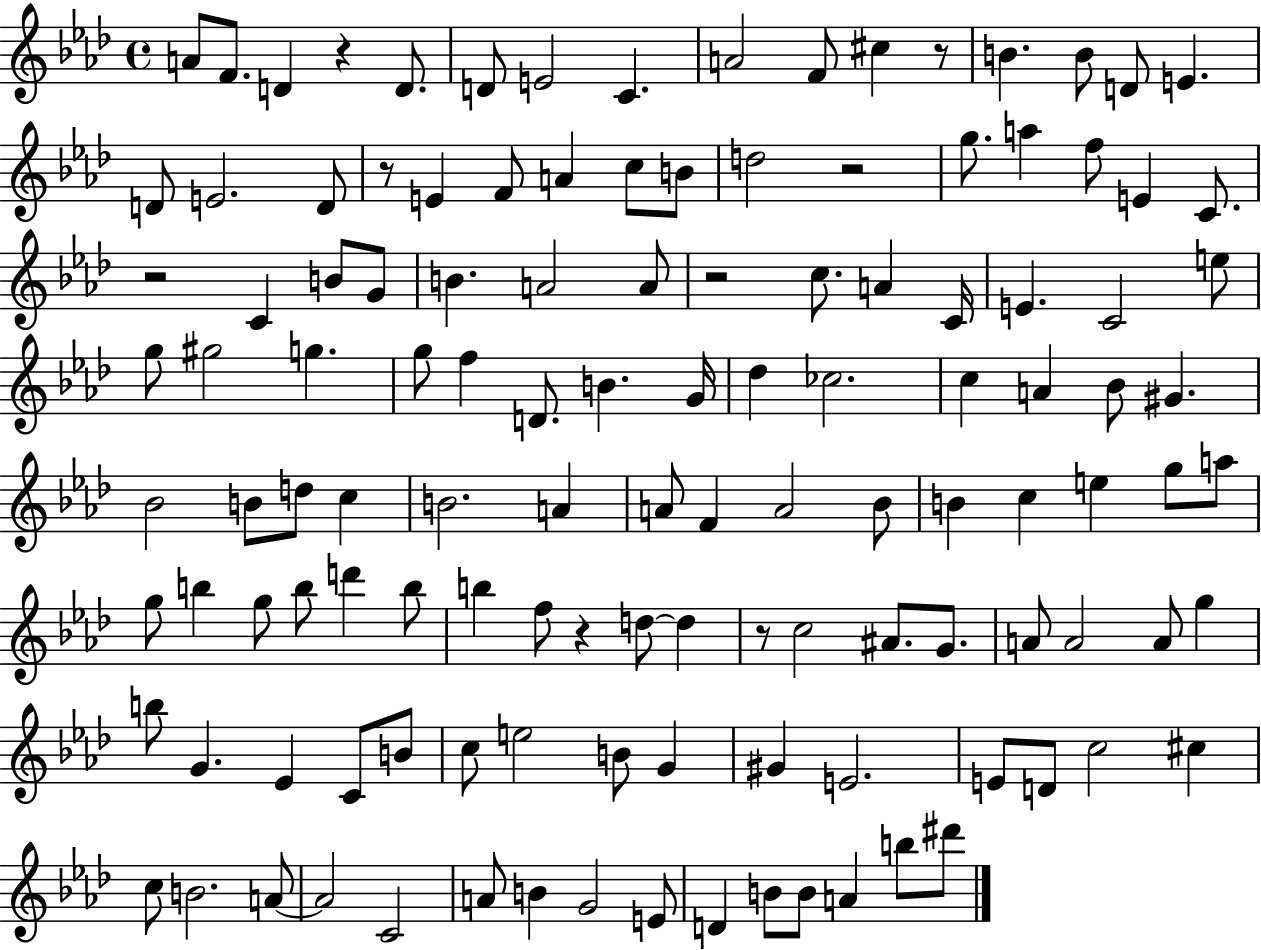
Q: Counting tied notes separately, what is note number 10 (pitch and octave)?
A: C#5